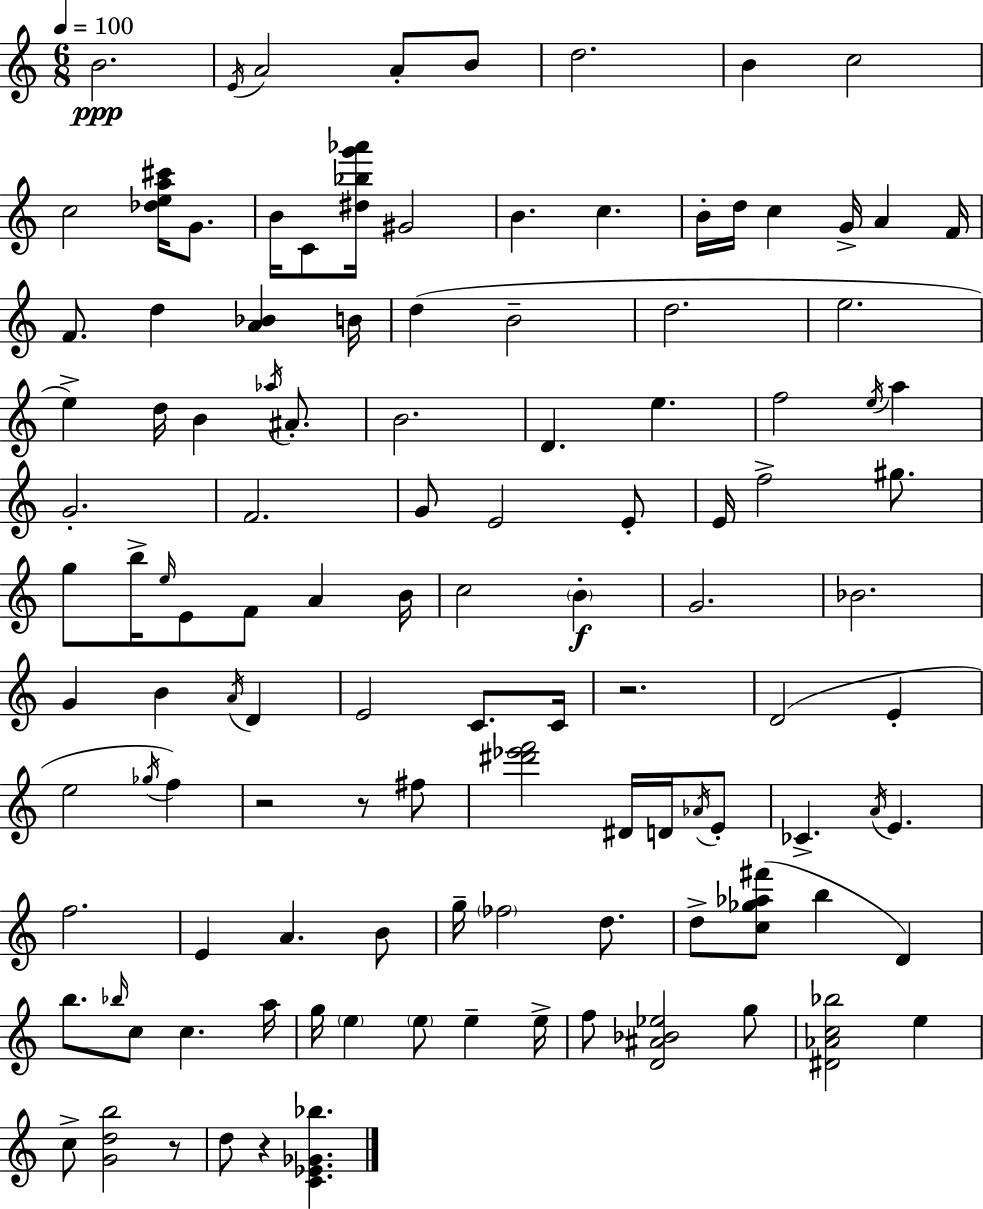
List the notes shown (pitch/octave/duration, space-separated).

B4/h. {E4/s} A4/h A4/e B4/e D5/h. B4/q C5/h C5/h [Db5,E5,A5,C#6]/s G4/e. B4/s C4/e [D#5,Bb5,G6,Ab6]/s G#4/h B4/q. C5/q. B4/s D5/s C5/q G4/s A4/q F4/s F4/e. D5/q [A4,Bb4]/q B4/s D5/q B4/h D5/h. E5/h. E5/q D5/s B4/q {Ab5/s} A#4/e. B4/h. D4/q. E5/q. F5/h {E5/s} A5/q G4/h. F4/h. G4/e E4/h E4/e E4/s F5/h G#5/e. G5/e B5/s {E5/s} E4/e F4/e A4/q B4/s C5/h B4/q G4/h. Bb4/h. G4/q B4/q {A4/s} D4/q E4/h C4/e. C4/s R/h. D4/h E4/q E5/h {Gb5/s} F5/q R/h R/e F#5/e [D#6,Eb6,F6]/h D#4/s D4/s {Ab4/s} E4/e Cb4/q. {A4/s} E4/q. F5/h. E4/q A4/q. B4/e G5/s Fb5/h D5/e. D5/e [C5,Gb5,Ab5,F#6]/e B5/q D4/q B5/e. {Bb5/s} C5/e C5/q. A5/s G5/s E5/q E5/e E5/q E5/s F5/e [D4,A#4,Bb4,Eb5]/h G5/e [D#4,Ab4,C5,Bb5]/h E5/q C5/e [G4,D5,B5]/h R/e D5/e R/q [C4,Eb4,Gb4,Bb5]/q.